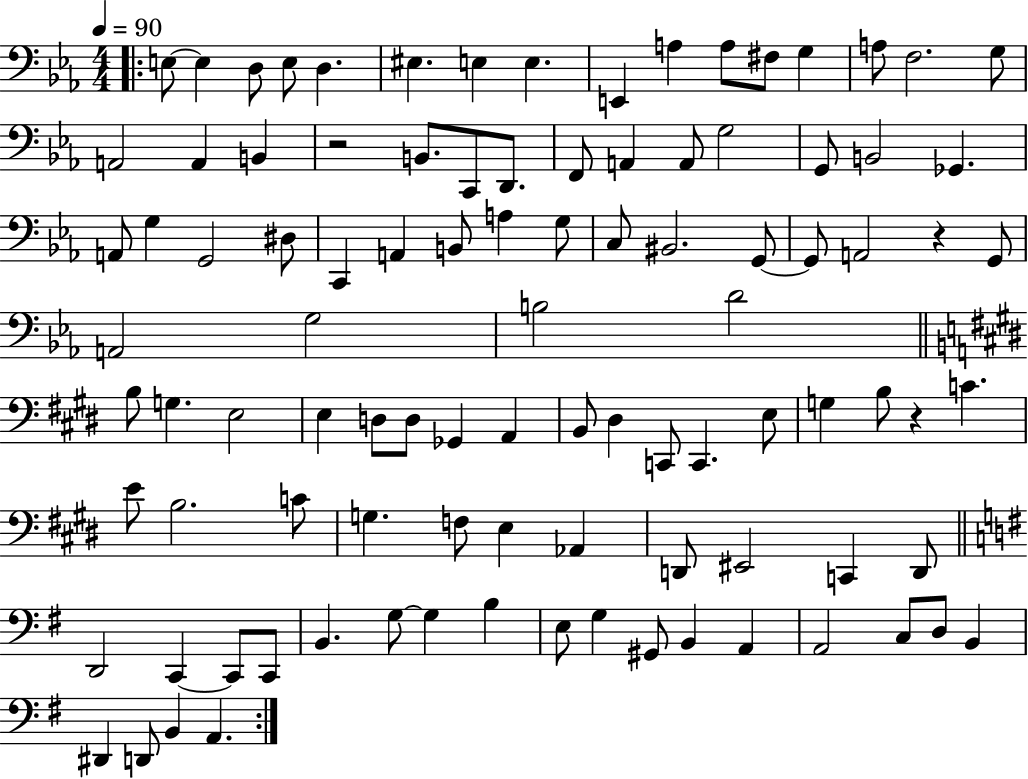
E3/e E3/q D3/e E3/e D3/q. E#3/q. E3/q E3/q. E2/q A3/q A3/e F#3/e G3/q A3/e F3/h. G3/e A2/h A2/q B2/q R/h B2/e. C2/e D2/e. F2/e A2/q A2/e G3/h G2/e B2/h Gb2/q. A2/e G3/q G2/h D#3/e C2/q A2/q B2/e A3/q G3/e C3/e B#2/h. G2/e G2/e A2/h R/q G2/e A2/h G3/h B3/h D4/h B3/e G3/q. E3/h E3/q D3/e D3/e Gb2/q A2/q B2/e D#3/q C2/e C2/q. E3/e G3/q B3/e R/q C4/q. E4/e B3/h. C4/e G3/q. F3/e E3/q Ab2/q D2/e E#2/h C2/q D2/e D2/h C2/q C2/e C2/e B2/q. G3/e G3/q B3/q E3/e G3/q G#2/e B2/q A2/q A2/h C3/e D3/e B2/q D#2/q D2/e B2/q A2/q.